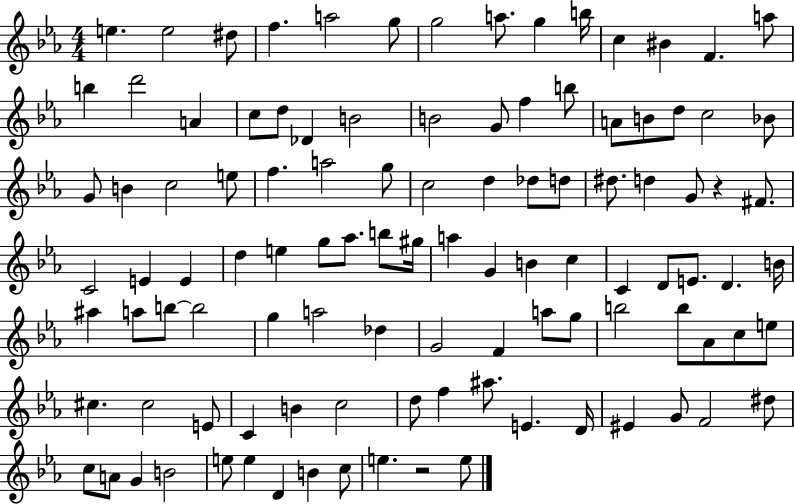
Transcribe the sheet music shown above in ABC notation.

X:1
T:
M:4/4
L:1/8
K:Eb
=e3 =e4 ^d | f3 =a4 g | g4 =a3/2 g2 =b/2 | c2 ^B2 F3 =a |
=b2 d'4 =A2 | c d _D2 =B4 | =B4 G f2 =b | =A =B d c4 _B |
G =B2 c4 =e | f3 =a4 g | c4 d2 _d =d | ^d3/2 =d2 G z2 ^F3/2 |
C4 =E2 =E2 | d2 =e2 g a3/2 =b ^g/2 | =a2 G2 =B2 c2 | C2 D =E3/2 D3 =B/2 |
^a2 =a =b- =b4 | g2 =a4 _d2 | G4 F2 =a g | =b4 =b A c =e |
^c3 ^c4 =E | C2 =B2 c4 | d f2 ^a3/2 =E3 D/2 | ^E2 G F4 ^d |
c =A G2 =B4 | =e =e2 D2 =B2 c | =e3 z4 =e |]